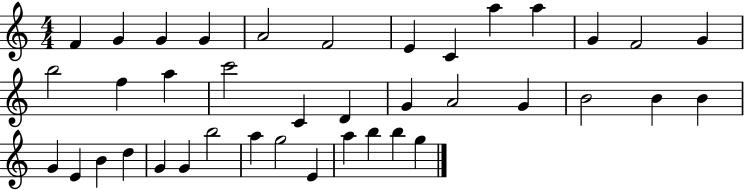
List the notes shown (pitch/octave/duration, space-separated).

F4/q G4/q G4/q G4/q A4/h F4/h E4/q C4/q A5/q A5/q G4/q F4/h G4/q B5/h F5/q A5/q C6/h C4/q D4/q G4/q A4/h G4/q B4/h B4/q B4/q G4/q E4/q B4/q D5/q G4/q G4/q B5/h A5/q G5/h E4/q A5/q B5/q B5/q G5/q